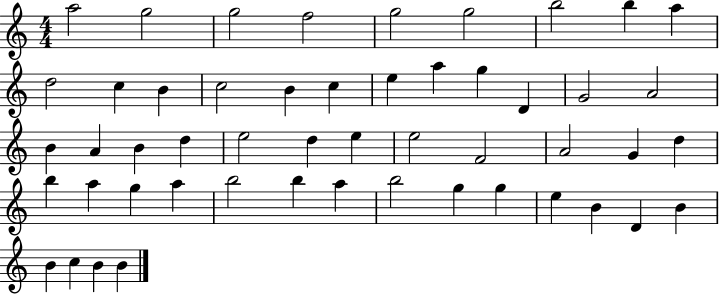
{
  \clef treble
  \numericTimeSignature
  \time 4/4
  \key c \major
  a''2 g''2 | g''2 f''2 | g''2 g''2 | b''2 b''4 a''4 | \break d''2 c''4 b'4 | c''2 b'4 c''4 | e''4 a''4 g''4 d'4 | g'2 a'2 | \break b'4 a'4 b'4 d''4 | e''2 d''4 e''4 | e''2 f'2 | a'2 g'4 d''4 | \break b''4 a''4 g''4 a''4 | b''2 b''4 a''4 | b''2 g''4 g''4 | e''4 b'4 d'4 b'4 | \break b'4 c''4 b'4 b'4 | \bar "|."
}